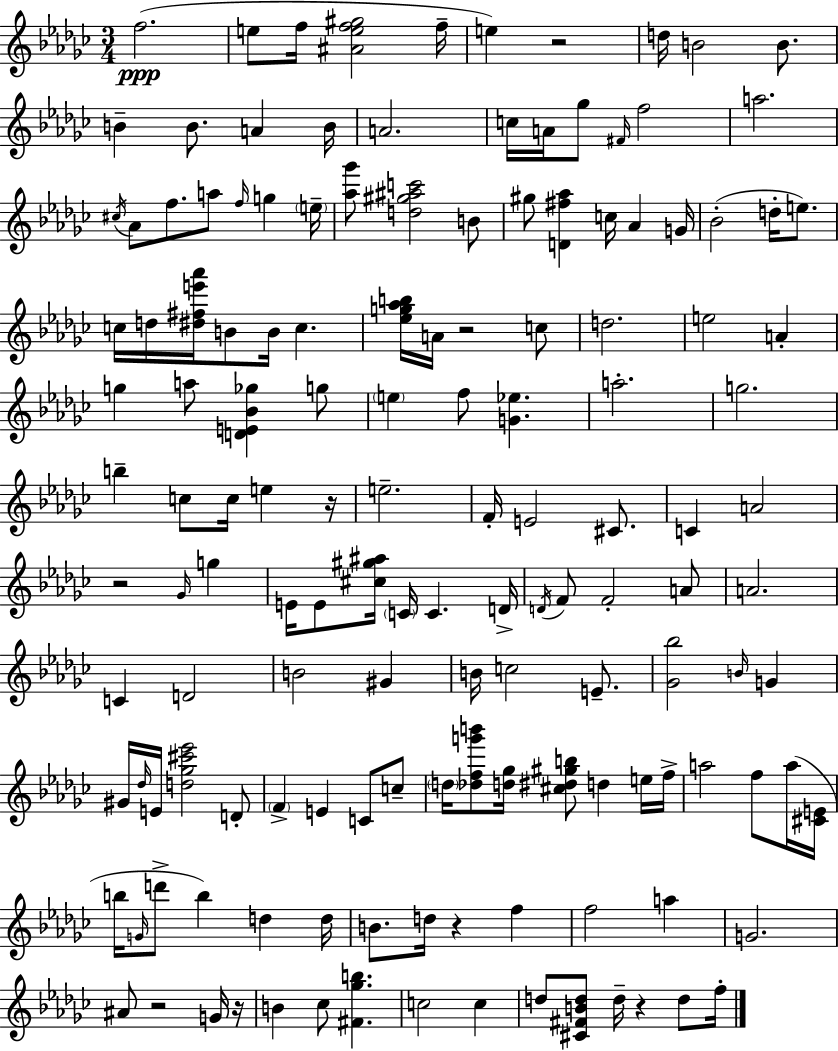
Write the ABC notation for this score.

X:1
T:
M:3/4
L:1/8
K:Ebm
(!ppp!f6 | =e f/2 [^A=ef^g]4 !tenuto!f/2 | =e2) z4 | =d/2 =B4 =B3/2 |
!tenuto!=B2 =B3/2 =A2 =B/2 | =A6 | =c/2 =A/2 g {^F/2} =f4 | =a6 |
{/^c/2} A f3/2 =a {f/2} =g2 !tenuto!=e/2 | [ag'] [=d^g^a=c']4 =B | ^g [=D^fa]2 =c/2 A2 =G/2 | (.B4 .=d/2 =e3/2) |
=c/2 =d/2 [^d^f=e'a']/2 =B =B/2 =c3 | [e=ga=b]/2 =A/2 z4 =c | =d6 | =e4 .=A2 |
=g2 =a [=D=EB_g]2 =g | =e2 f [=G_e]3 | .=a6 | =g6 |
!tenuto!=b2 =c =c/2 =e2 z/2 | !tenuto!=e6 | .F/2 =E4 ^C3/2 | =C2 =A4 |
z4 {G/2} =g2 | =E/2 =E [^c^g^a]/2 =C/2 =C3 !accent!=D/2 | {/=D/2} F .F4 =A | =A6 |
=C2 =D4 | =B4 ^G2 | =B/2 =c4 !tenuto!=E3/2 | [Gb]4 {=B/2} =G2 |
^G/2 {d/2} =E/2 [=d_g^c'_e']4 .=D | !accent!F2 =E2 =C !tenuto!=c | =d/2 [_df=g'=b'] [=d_g]/2 [^c^d^g=b] =d2 =e/2 !accent!f/2 | =a4 f (=a/2 [^C=E]/2 |
=b/2 {=G/2} !accent!=d' =b2) =d2 =d/2 | =B3/2 =d/2 z2 f2 | f4 =a2 | =G6 |
^A z4 =G/2 z/2 | =B2 c [^Fg=b]3 | =c4 =c2 | =d [^C^F=B=d] !tenuto!=d/2 z2 =d .=f/2 |]